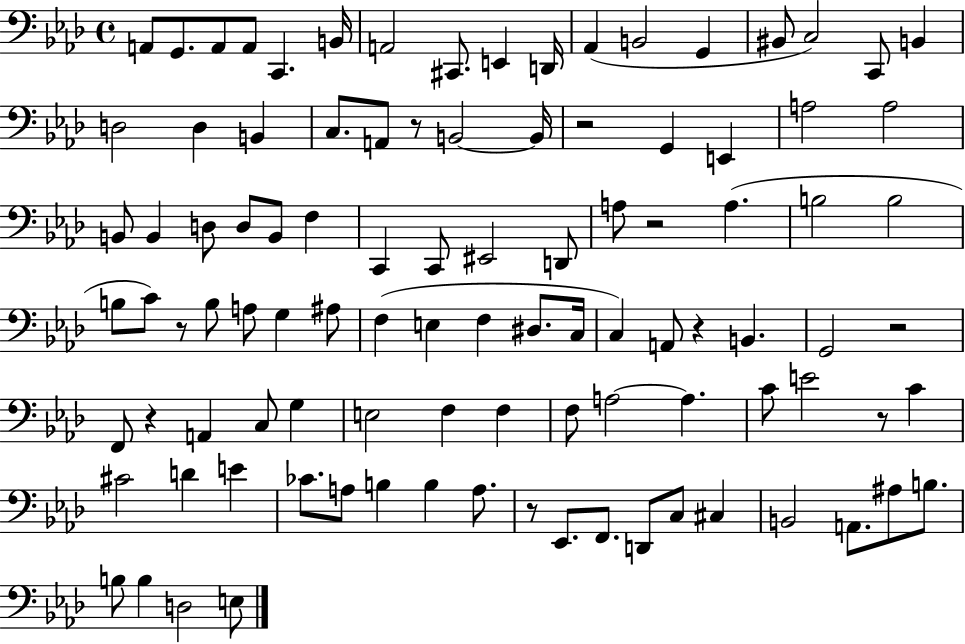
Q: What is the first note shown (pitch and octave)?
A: A2